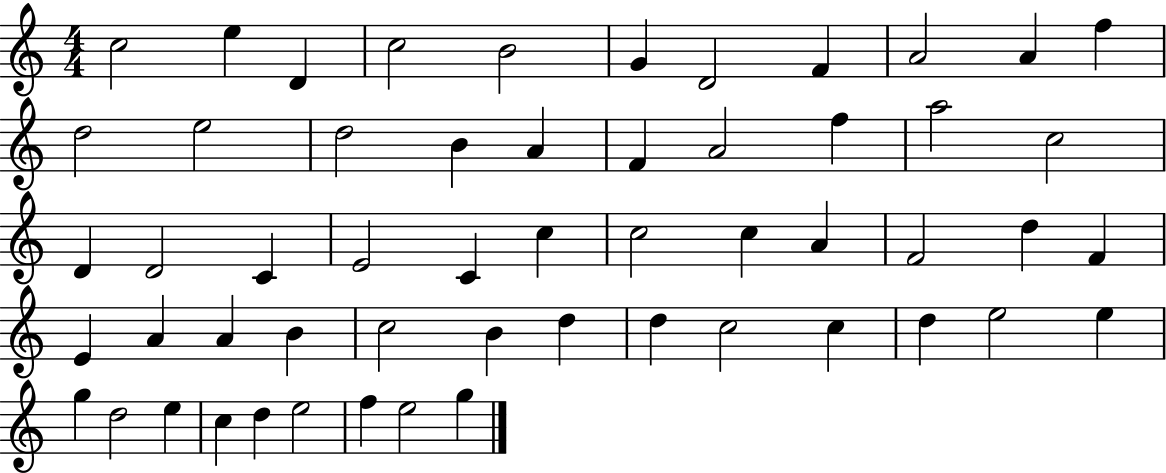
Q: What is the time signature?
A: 4/4